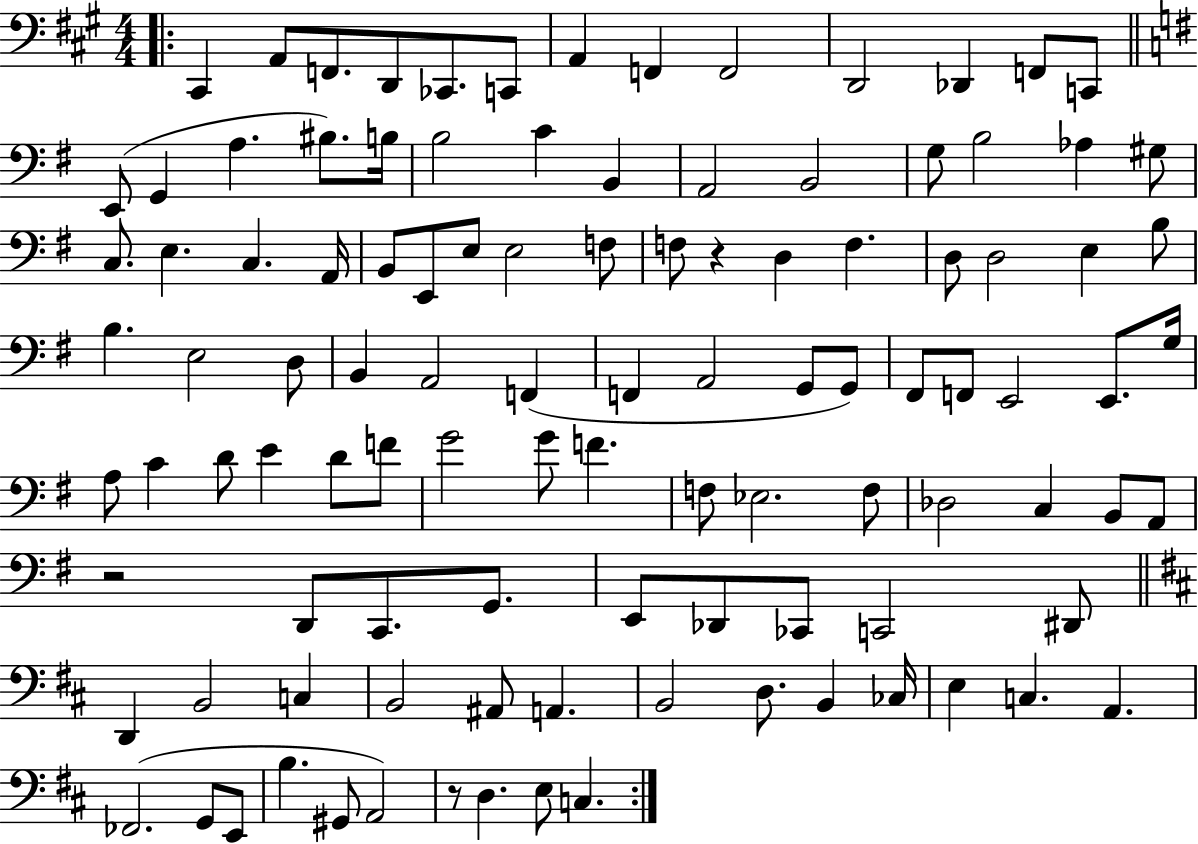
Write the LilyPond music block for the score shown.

{
  \clef bass
  \numericTimeSignature
  \time 4/4
  \key a \major
  \repeat volta 2 { \bar ".|:" cis,4 a,8 f,8. d,8 ces,8. c,8 | a,4 f,4 f,2 | d,2 des,4 f,8 c,8 | \bar "||" \break \key g \major e,8( g,4 a4. bis8.) b16 | b2 c'4 b,4 | a,2 b,2 | g8 b2 aes4 gis8 | \break c8. e4. c4. a,16 | b,8 e,8 e8 e2 f8 | f8 r4 d4 f4. | d8 d2 e4 b8 | \break b4. e2 d8 | b,4 a,2 f,4( | f,4 a,2 g,8 g,8) | fis,8 f,8 e,2 e,8. g16 | \break a8 c'4 d'8 e'4 d'8 f'8 | g'2 g'8 f'4. | f8 ees2. f8 | des2 c4 b,8 a,8 | \break r2 d,8 c,8. g,8. | e,8 des,8 ces,8 c,2 dis,8 | \bar "||" \break \key d \major d,4 b,2 c4 | b,2 ais,8 a,4. | b,2 d8. b,4 ces16 | e4 c4. a,4. | \break fes,2.( g,8 e,8 | b4. gis,8 a,2) | r8 d4. e8 c4. | }
}